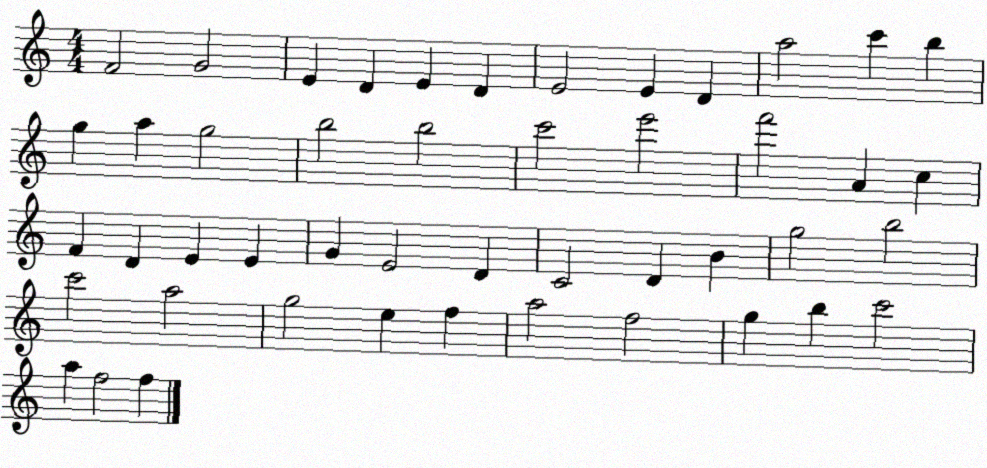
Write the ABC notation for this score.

X:1
T:
M:4/4
L:1/8
K:C
F4 G4 | E2 D2 E2 D2 | E4 E2 D2 | a4 c'2 b2 |
g2 a2 g4 | b4 b4 | c'4 e'4 | f'4 A2 c2 |
F2 D2 E2 E2 | G2 E4 D2 | C4 D2 B2 | g4 b4 |
c'4 a4 | g4 e2 f2 | a4 f4 | g2 b2 c'4 |
a2 f4 f2 |]